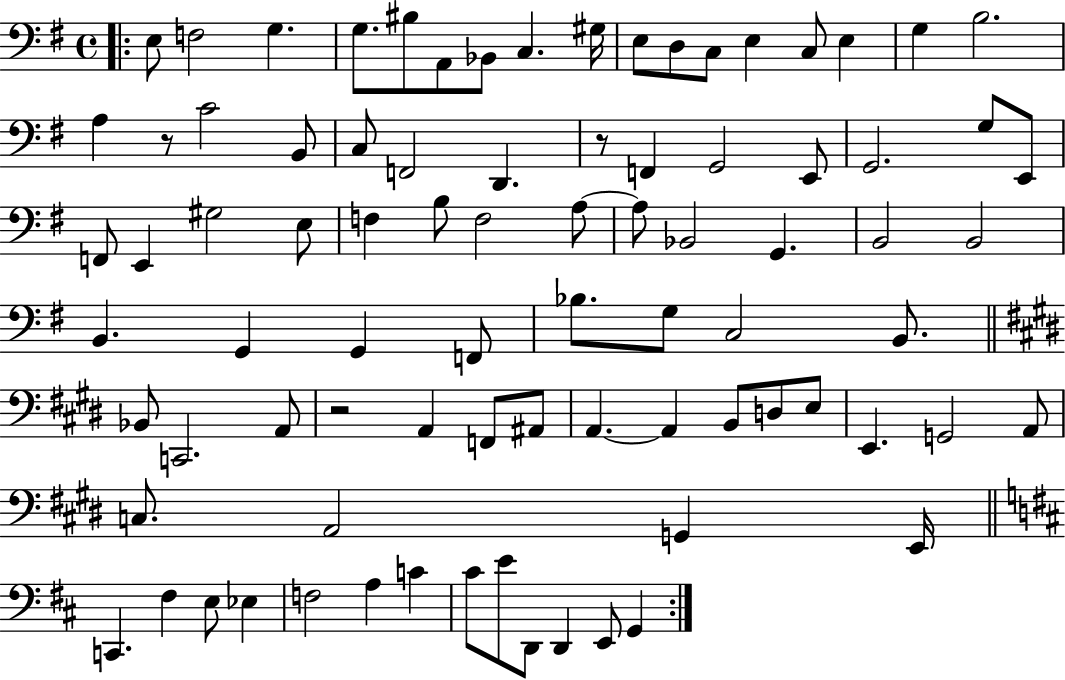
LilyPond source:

{
  \clef bass
  \time 4/4
  \defaultTimeSignature
  \key g \major
  \repeat volta 2 { \bar ".|:" e8 f2 g4. | g8. bis8 a,8 bes,8 c4. gis16 | e8 d8 c8 e4 c8 e4 | g4 b2. | \break a4 r8 c'2 b,8 | c8 f,2 d,4. | r8 f,4 g,2 e,8 | g,2. g8 e,8 | \break f,8 e,4 gis2 e8 | f4 b8 f2 a8~ | a8 bes,2 g,4. | b,2 b,2 | \break b,4. g,4 g,4 f,8 | bes8. g8 c2 b,8. | \bar "||" \break \key e \major bes,8 c,2. a,8 | r2 a,4 f,8 ais,8 | a,4.~ a,4 b,8 d8 e8 | e,4. g,2 a,8 | \break c8. a,2 g,4 e,16 | \bar "||" \break \key d \major c,4. fis4 e8 ees4 | f2 a4 c'4 | cis'8 e'8 d,8 d,4 e,8 g,4 | }
}